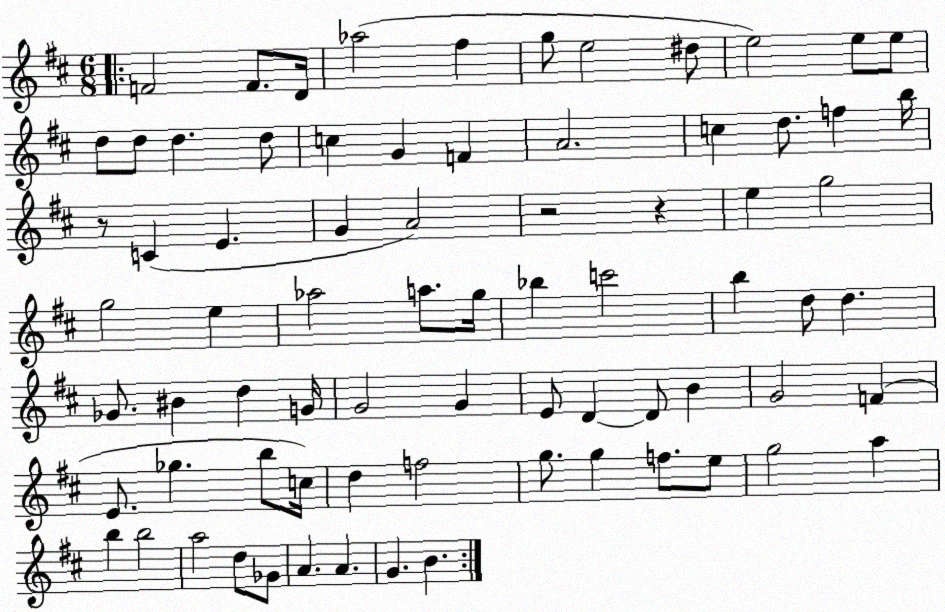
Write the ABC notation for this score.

X:1
T:
M:6/8
L:1/8
K:D
|: =F4 =F3/2 D/2 | (_a4 f2 | g e4 ^d | e4) e e |
d d d3 d | =c2 G2 =F2 | A6 | =c2 d3/2 =f2 b/2 |
z (=C2 E3 | G2 A4) | z4 z2 | e2 g4 |
g4 e2 | _a4 =a3/2 g/2 | _b2 =c'4 | b2 d d3 |
_G3/2 ^B2 d2 =G/2 | G4 G2 | E D2- D B2 | G4 (=F2 |
E3/2 _g3 b =c/2) | d2 =f4 | g3/2 g2 =f3/2 e | g4 a2 |
b2 b4 | a4 d _G | A3 A3 | G3 B3 :|